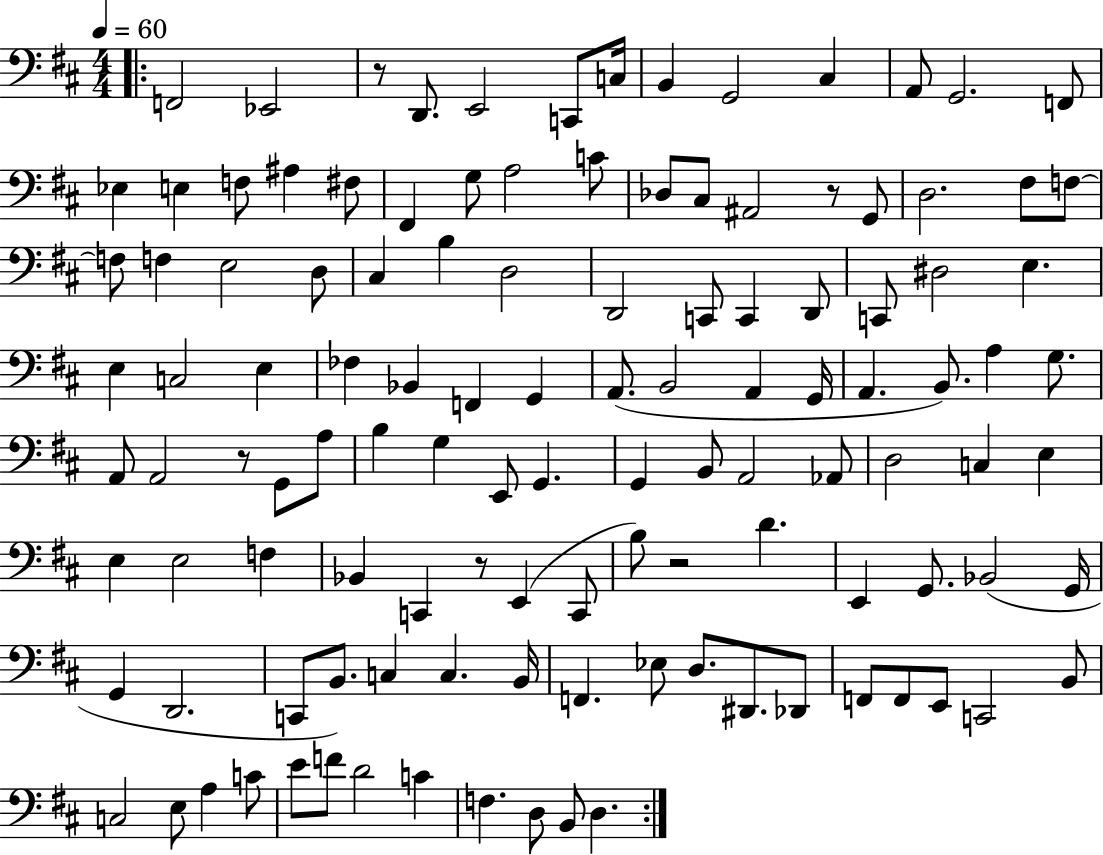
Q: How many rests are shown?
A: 5